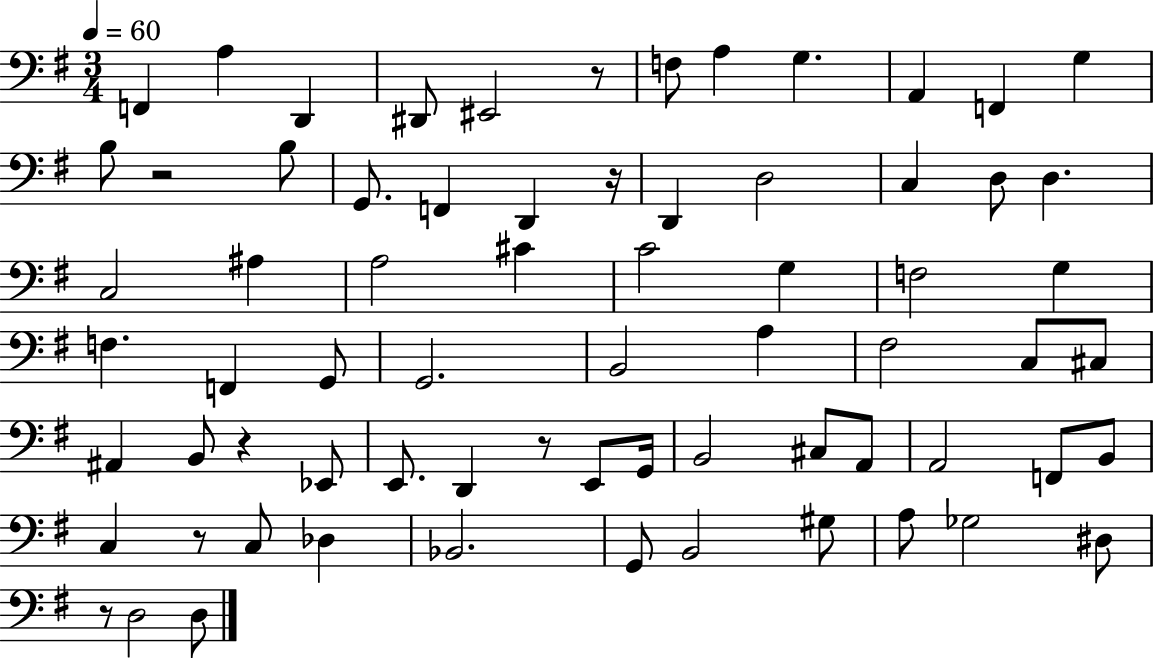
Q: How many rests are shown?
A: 7